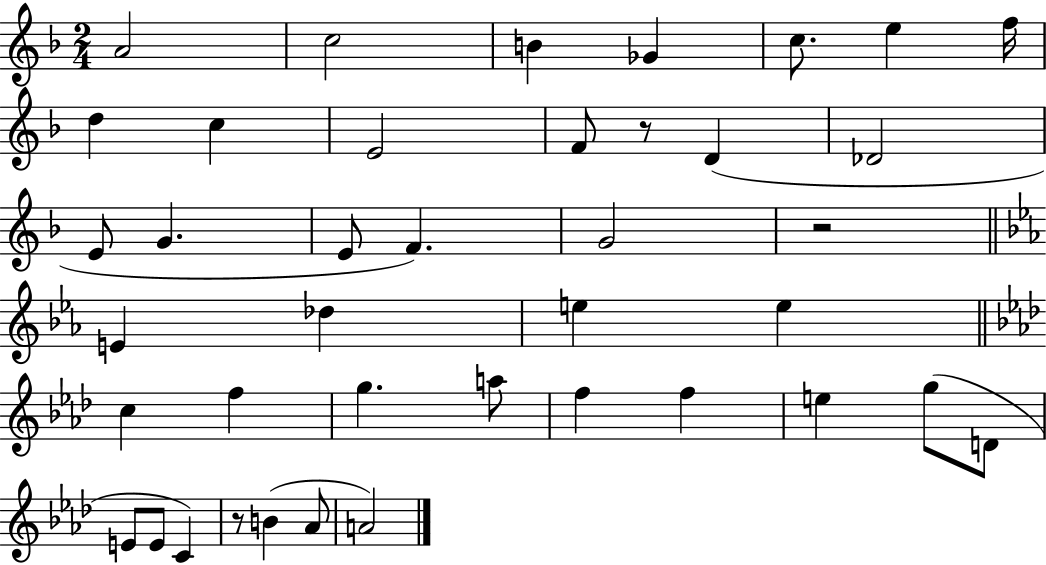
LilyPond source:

{
  \clef treble
  \numericTimeSignature
  \time 2/4
  \key f \major
  a'2 | c''2 | b'4 ges'4 | c''8. e''4 f''16 | \break d''4 c''4 | e'2 | f'8 r8 d'4( | des'2 | \break e'8 g'4. | e'8 f'4.) | g'2 | r2 | \break \bar "||" \break \key ees \major e'4 des''4 | e''4 e''4 | \bar "||" \break \key aes \major c''4 f''4 | g''4. a''8 | f''4 f''4 | e''4 g''8( d'8 | \break e'8 e'8 c'4) | r8 b'4( aes'8 | a'2) | \bar "|."
}